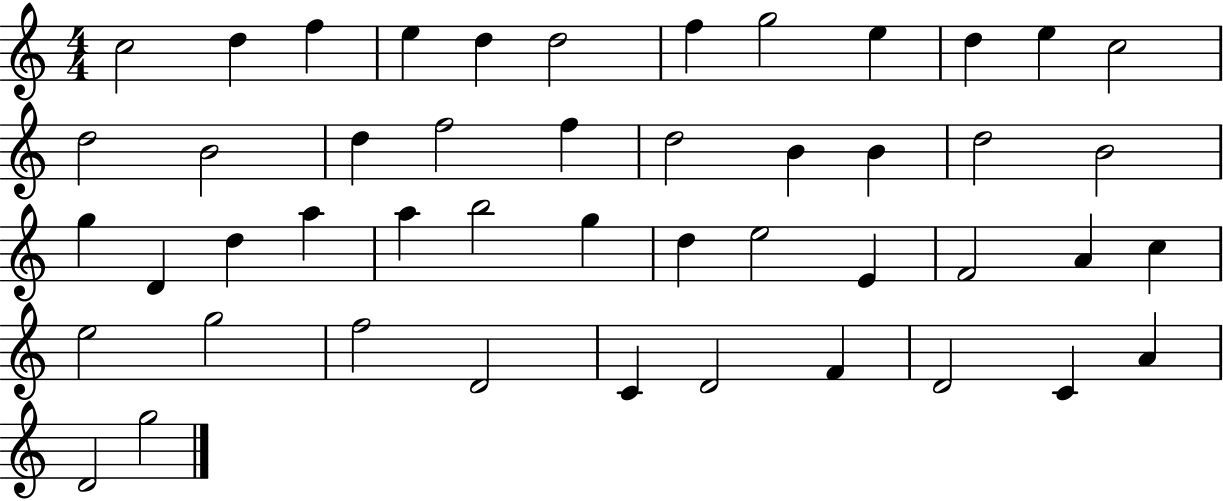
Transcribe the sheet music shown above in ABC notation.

X:1
T:
M:4/4
L:1/8
K:C
c4 d2 f2 | e2 d2 d4 | f2 g4 e2 | d2 e2 c4 |
d4 B4 | d2 f4 f2 | d4 B2 B2 | d4 B4 |
g2 D2 d2 a2 | a2 b4 g2 | d2 e4 E2 | F4 A2 c2 |
e4 g4 | f4 D4 | C2 D4 F2 | D4 C2 A2 |
D4 g4 |]